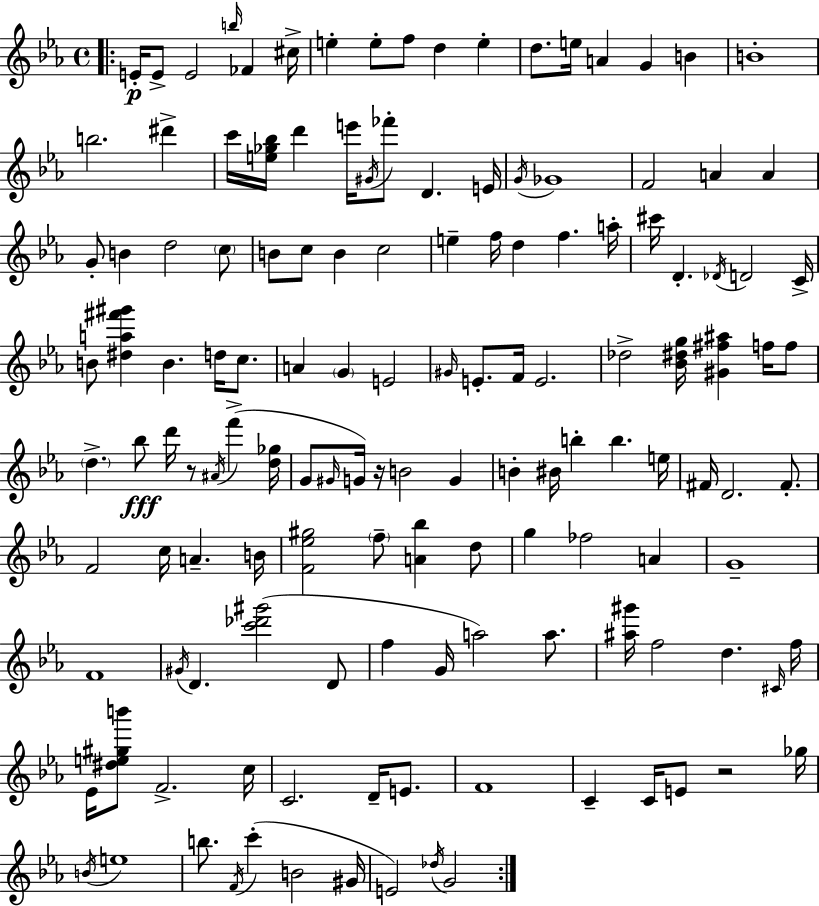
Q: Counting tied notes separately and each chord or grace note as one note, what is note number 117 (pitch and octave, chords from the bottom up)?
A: C4